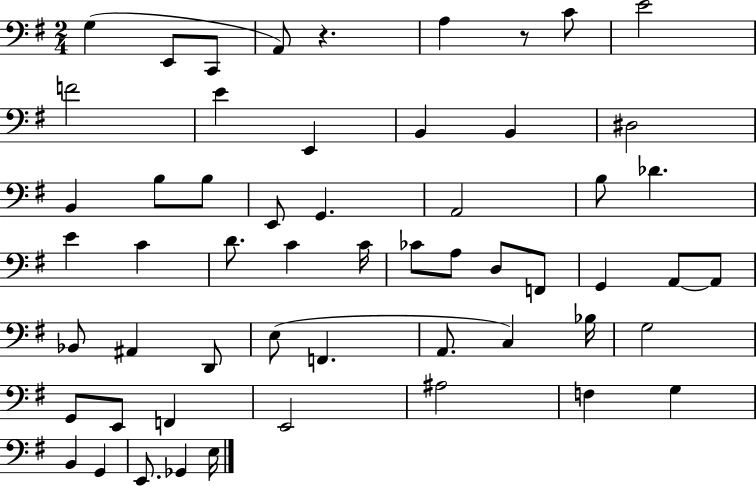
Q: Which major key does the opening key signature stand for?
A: G major